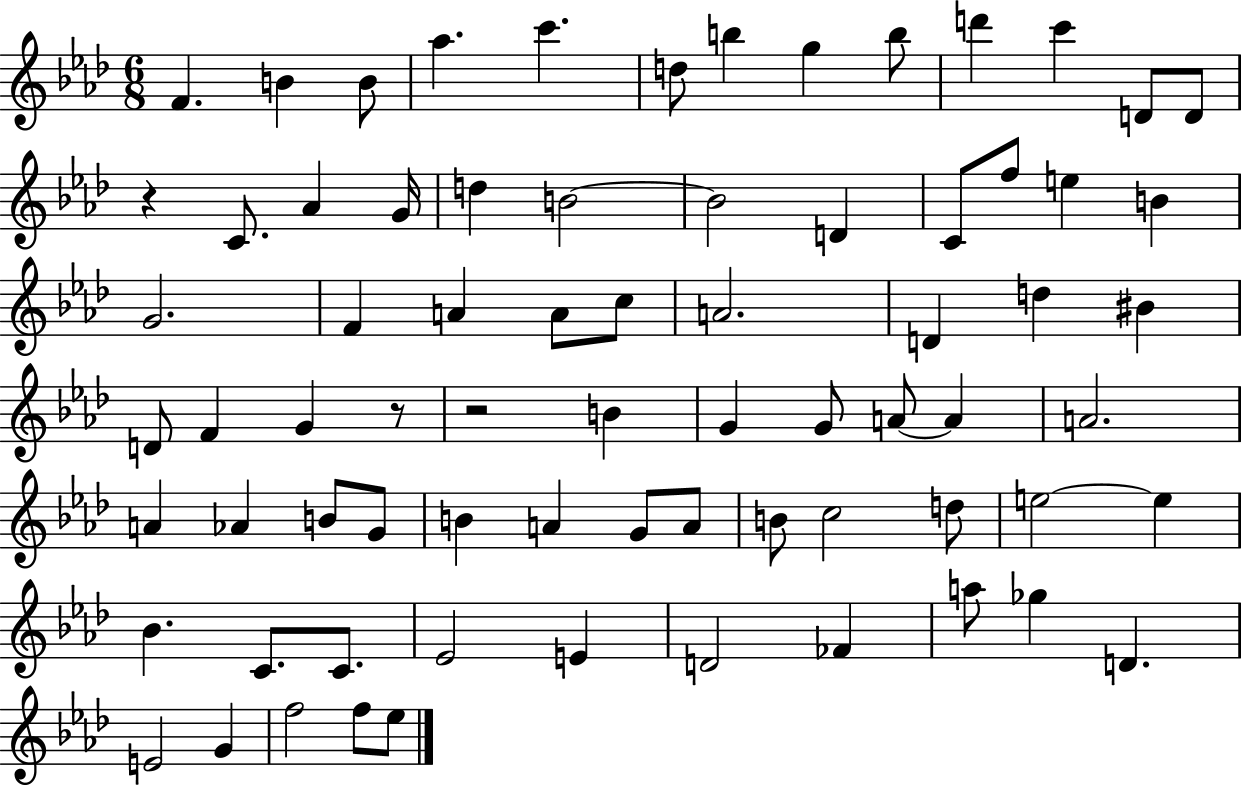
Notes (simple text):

F4/q. B4/q B4/e Ab5/q. C6/q. D5/e B5/q G5/q B5/e D6/q C6/q D4/e D4/e R/q C4/e. Ab4/q G4/s D5/q B4/h B4/h D4/q C4/e F5/e E5/q B4/q G4/h. F4/q A4/q A4/e C5/e A4/h. D4/q D5/q B#4/q D4/e F4/q G4/q R/e R/h B4/q G4/q G4/e A4/e A4/q A4/h. A4/q Ab4/q B4/e G4/e B4/q A4/q G4/e A4/e B4/e C5/h D5/e E5/h E5/q Bb4/q. C4/e. C4/e. Eb4/h E4/q D4/h Fb4/q A5/e Gb5/q D4/q. E4/h G4/q F5/h F5/e Eb5/e